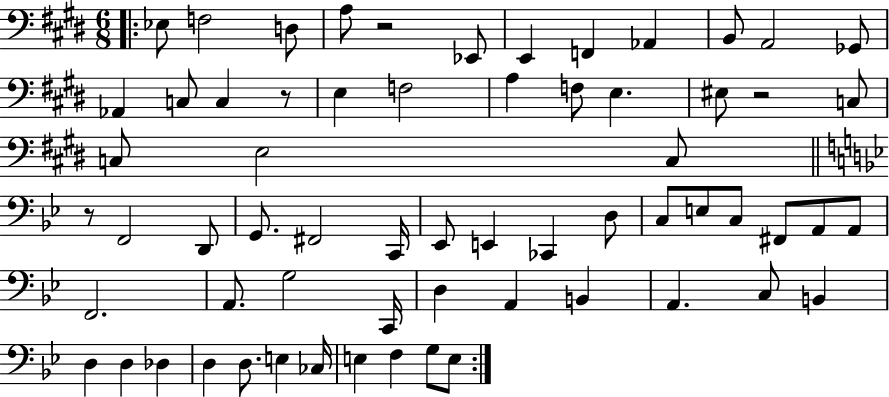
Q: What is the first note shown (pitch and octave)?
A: Eb3